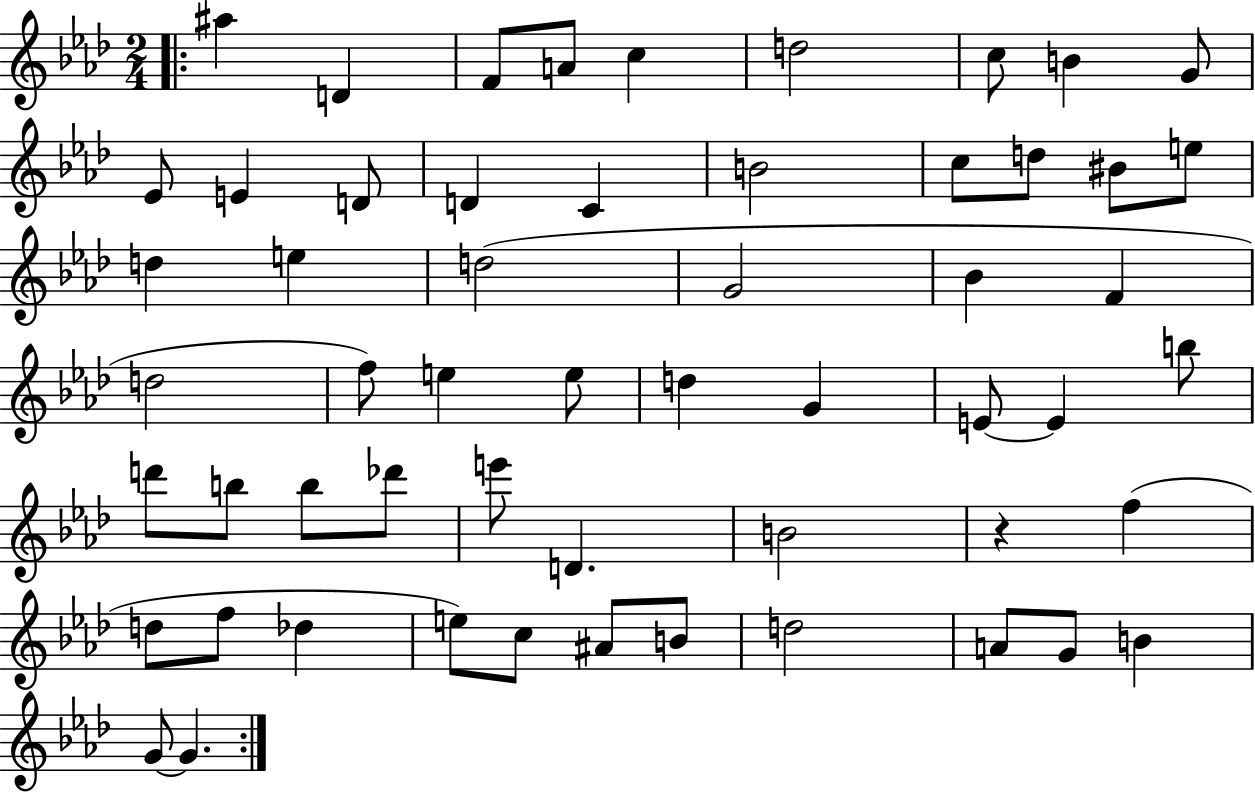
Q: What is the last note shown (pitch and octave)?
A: G4